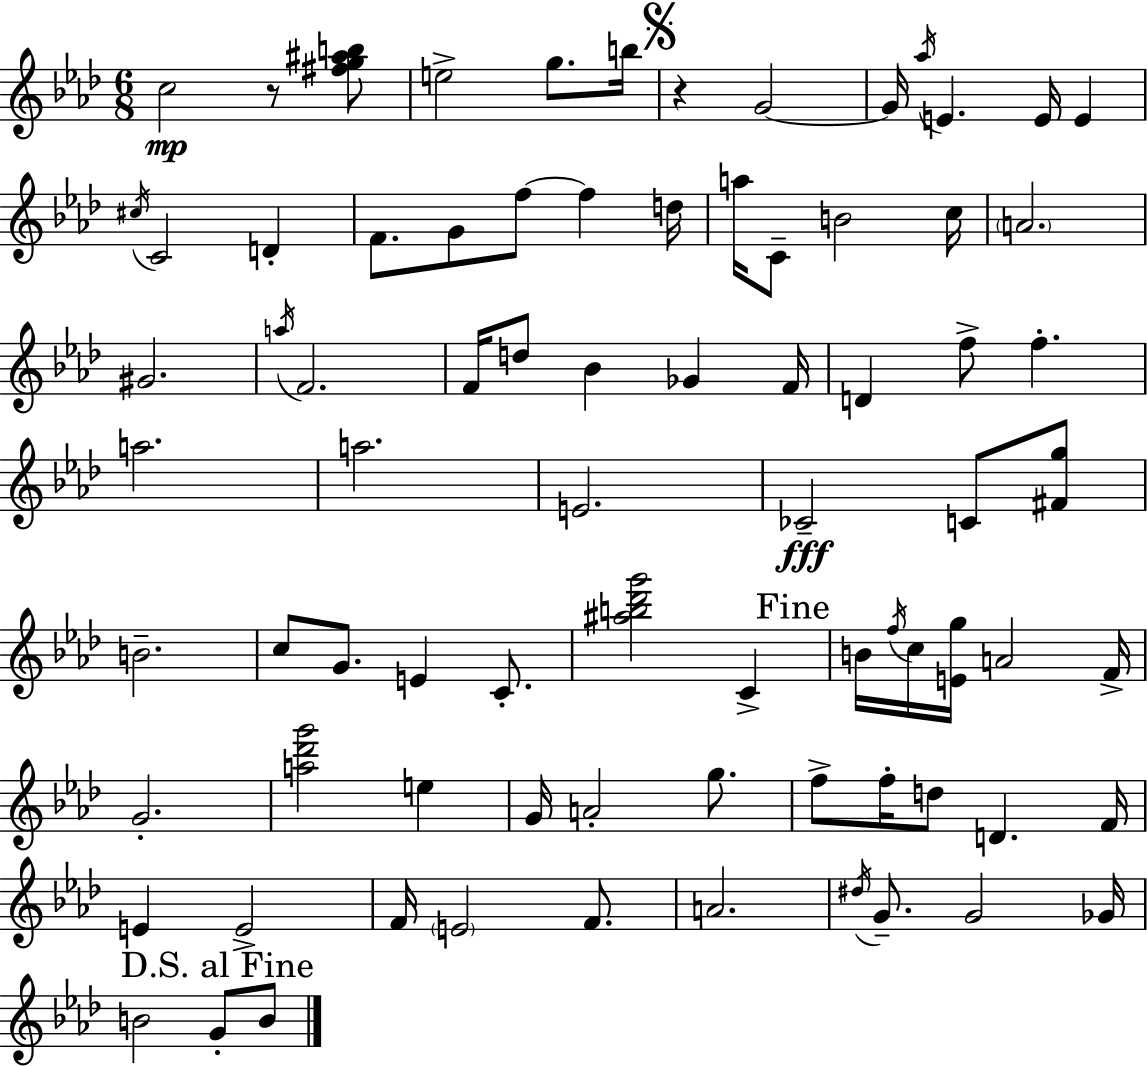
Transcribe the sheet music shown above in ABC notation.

X:1
T:
M:6/8
L:1/8
K:Fm
!mp!c4 z [^fg^a=b] | !accent!=e4 g3/2 =b/2 !segno!| z2 G4- | G/2 {/a/2} =E3 =E/2 =E2 |
{/^c/2} =C4 .=D2 | F3/2 G f- f2 =d/2 | =a/2 !tenuto!C =B4 c/2 | =A6 |
^G6 | {/=a/2} F6 | F/2 =d B2 _G2 F/2 | =D2 !accent!f .f3 |
=a6 | =a6 | =E6 | !fff!!tenuto!_C4 =C [^Fg] |
!tenuto!=B6 | c G3/2 =E2 .C3/2 | [^a=bd'g']4 !accent!C2 "^Fine"| =B/2 {/f/2} c/2 [=Eg]/2 =A4 !accent!F/2 |
.G6 | [=ad'g']4 =e2 | G/2 .=A4 g3/2 | !accent!f .f/2 =d =D3 F/2 |
=E2 !accent!=E4 | F/2 =E4 F3/2 | =A6 | {/^d/2} !tenuto!G3/2 G4 _G/2 |
=B4 .G =B "^D.S. al Fine"|]